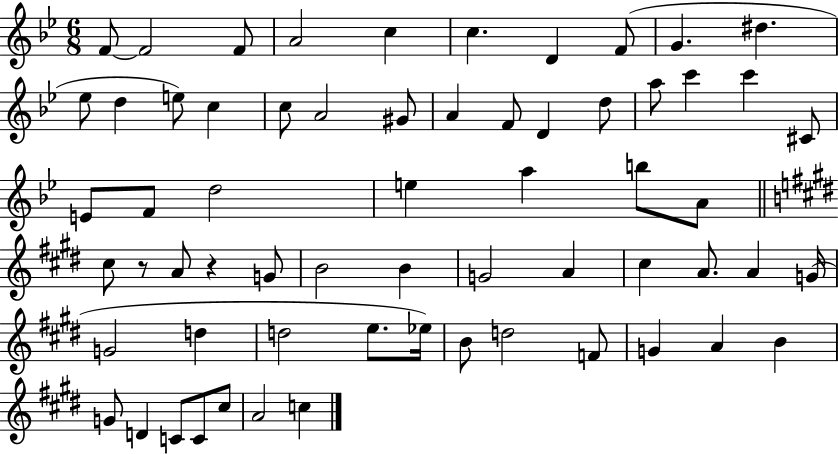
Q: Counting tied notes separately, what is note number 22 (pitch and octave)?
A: A5